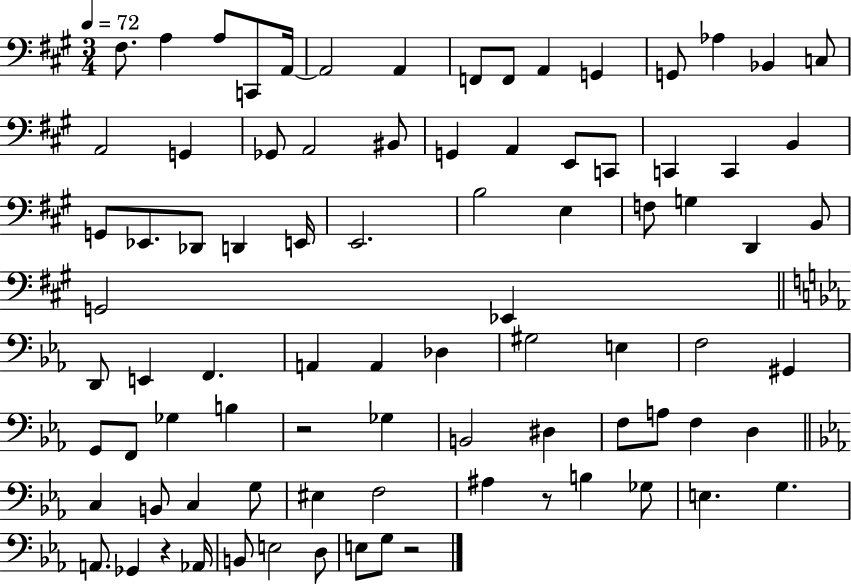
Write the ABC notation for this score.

X:1
T:
M:3/4
L:1/8
Q:1/4=72
K:A clef=bass
F,3/2 A,2 A, =C,, A,,/2- | A,,4 A,,2 | =F,, =F,, A,,2 =G,,2 | =G,, _A,2 _B,,2 =C, |
A,,4 =G,,2 | _G,, A,,4 ^B,, | =G,,2 A,,2 E,, =C,, | =C,,2 =C,,2 B,,2 |
=G,, _E,,3/2 _D,, =D,,2 =E,,/2 | E,,6 | B,4 E,2 | =F, =G,2 D,,2 B,, |
=G,,4 _E,,2 ||
K:Cm clef=bass
D,, =E,,2 F,,3 | =A,,2 =A,,2 _D,2 | ^G,4 =E,2 | F,4 ^G,,2 |
G,, F,, _G,2 =B,2 | z4 _G,2 | =B,,4 ^D,2 | F, =A, F,2 D,2 ||
K:Cm clef=bass
C,2 =B,, C,2 G, | ^E,2 F,4 | ^A,2 z =B,2 _G, | =E,3 G,3 |
=A,,3/2 _G,,2 z2 _A,,/2 | =B,, =E,4 D, | =E, G, z4 |]